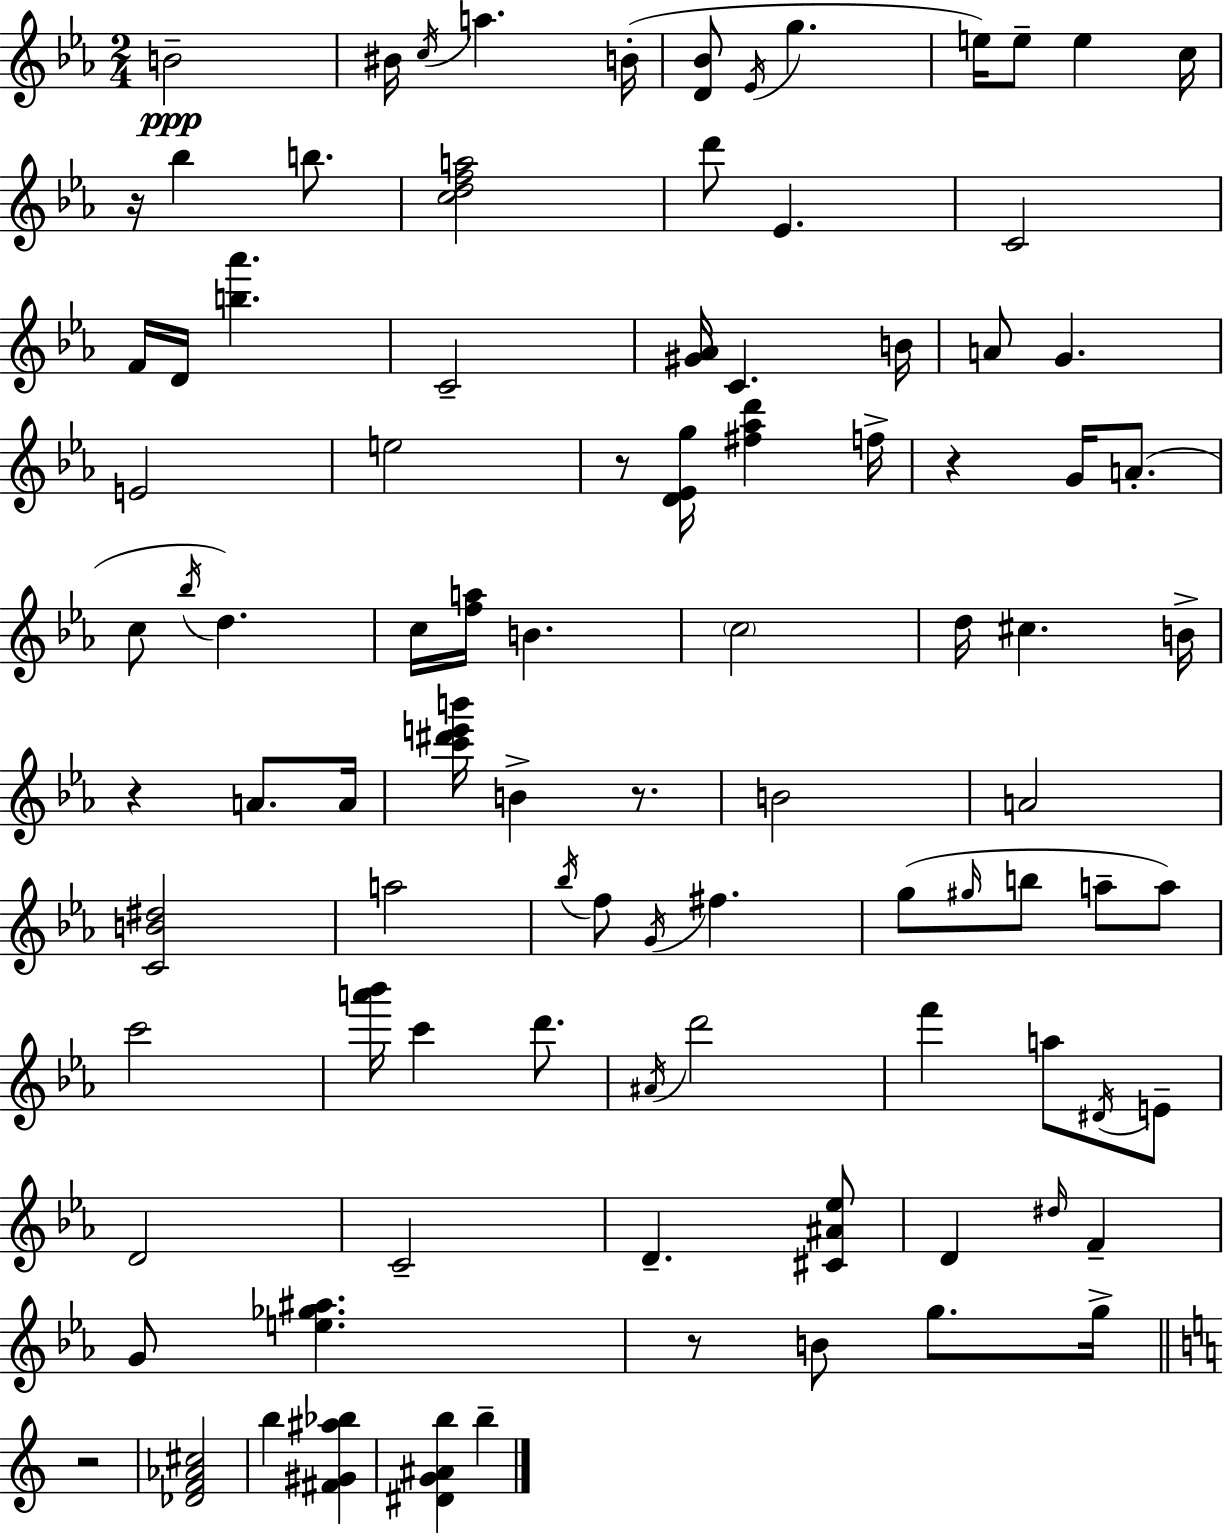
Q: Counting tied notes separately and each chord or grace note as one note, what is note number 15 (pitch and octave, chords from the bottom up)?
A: [C5,D5,F5,A5]